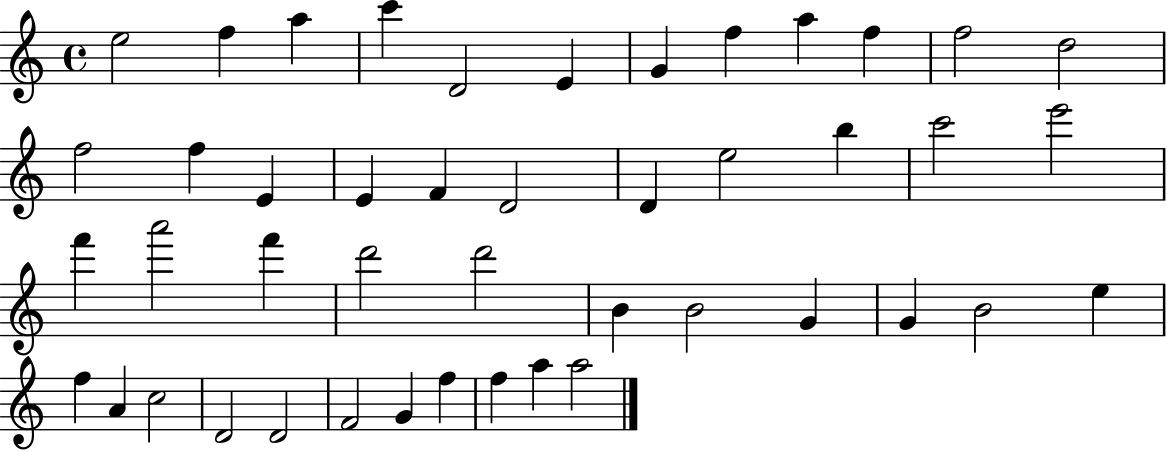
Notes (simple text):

E5/h F5/q A5/q C6/q D4/h E4/q G4/q F5/q A5/q F5/q F5/h D5/h F5/h F5/q E4/q E4/q F4/q D4/h D4/q E5/h B5/q C6/h E6/h F6/q A6/h F6/q D6/h D6/h B4/q B4/h G4/q G4/q B4/h E5/q F5/q A4/q C5/h D4/h D4/h F4/h G4/q F5/q F5/q A5/q A5/h